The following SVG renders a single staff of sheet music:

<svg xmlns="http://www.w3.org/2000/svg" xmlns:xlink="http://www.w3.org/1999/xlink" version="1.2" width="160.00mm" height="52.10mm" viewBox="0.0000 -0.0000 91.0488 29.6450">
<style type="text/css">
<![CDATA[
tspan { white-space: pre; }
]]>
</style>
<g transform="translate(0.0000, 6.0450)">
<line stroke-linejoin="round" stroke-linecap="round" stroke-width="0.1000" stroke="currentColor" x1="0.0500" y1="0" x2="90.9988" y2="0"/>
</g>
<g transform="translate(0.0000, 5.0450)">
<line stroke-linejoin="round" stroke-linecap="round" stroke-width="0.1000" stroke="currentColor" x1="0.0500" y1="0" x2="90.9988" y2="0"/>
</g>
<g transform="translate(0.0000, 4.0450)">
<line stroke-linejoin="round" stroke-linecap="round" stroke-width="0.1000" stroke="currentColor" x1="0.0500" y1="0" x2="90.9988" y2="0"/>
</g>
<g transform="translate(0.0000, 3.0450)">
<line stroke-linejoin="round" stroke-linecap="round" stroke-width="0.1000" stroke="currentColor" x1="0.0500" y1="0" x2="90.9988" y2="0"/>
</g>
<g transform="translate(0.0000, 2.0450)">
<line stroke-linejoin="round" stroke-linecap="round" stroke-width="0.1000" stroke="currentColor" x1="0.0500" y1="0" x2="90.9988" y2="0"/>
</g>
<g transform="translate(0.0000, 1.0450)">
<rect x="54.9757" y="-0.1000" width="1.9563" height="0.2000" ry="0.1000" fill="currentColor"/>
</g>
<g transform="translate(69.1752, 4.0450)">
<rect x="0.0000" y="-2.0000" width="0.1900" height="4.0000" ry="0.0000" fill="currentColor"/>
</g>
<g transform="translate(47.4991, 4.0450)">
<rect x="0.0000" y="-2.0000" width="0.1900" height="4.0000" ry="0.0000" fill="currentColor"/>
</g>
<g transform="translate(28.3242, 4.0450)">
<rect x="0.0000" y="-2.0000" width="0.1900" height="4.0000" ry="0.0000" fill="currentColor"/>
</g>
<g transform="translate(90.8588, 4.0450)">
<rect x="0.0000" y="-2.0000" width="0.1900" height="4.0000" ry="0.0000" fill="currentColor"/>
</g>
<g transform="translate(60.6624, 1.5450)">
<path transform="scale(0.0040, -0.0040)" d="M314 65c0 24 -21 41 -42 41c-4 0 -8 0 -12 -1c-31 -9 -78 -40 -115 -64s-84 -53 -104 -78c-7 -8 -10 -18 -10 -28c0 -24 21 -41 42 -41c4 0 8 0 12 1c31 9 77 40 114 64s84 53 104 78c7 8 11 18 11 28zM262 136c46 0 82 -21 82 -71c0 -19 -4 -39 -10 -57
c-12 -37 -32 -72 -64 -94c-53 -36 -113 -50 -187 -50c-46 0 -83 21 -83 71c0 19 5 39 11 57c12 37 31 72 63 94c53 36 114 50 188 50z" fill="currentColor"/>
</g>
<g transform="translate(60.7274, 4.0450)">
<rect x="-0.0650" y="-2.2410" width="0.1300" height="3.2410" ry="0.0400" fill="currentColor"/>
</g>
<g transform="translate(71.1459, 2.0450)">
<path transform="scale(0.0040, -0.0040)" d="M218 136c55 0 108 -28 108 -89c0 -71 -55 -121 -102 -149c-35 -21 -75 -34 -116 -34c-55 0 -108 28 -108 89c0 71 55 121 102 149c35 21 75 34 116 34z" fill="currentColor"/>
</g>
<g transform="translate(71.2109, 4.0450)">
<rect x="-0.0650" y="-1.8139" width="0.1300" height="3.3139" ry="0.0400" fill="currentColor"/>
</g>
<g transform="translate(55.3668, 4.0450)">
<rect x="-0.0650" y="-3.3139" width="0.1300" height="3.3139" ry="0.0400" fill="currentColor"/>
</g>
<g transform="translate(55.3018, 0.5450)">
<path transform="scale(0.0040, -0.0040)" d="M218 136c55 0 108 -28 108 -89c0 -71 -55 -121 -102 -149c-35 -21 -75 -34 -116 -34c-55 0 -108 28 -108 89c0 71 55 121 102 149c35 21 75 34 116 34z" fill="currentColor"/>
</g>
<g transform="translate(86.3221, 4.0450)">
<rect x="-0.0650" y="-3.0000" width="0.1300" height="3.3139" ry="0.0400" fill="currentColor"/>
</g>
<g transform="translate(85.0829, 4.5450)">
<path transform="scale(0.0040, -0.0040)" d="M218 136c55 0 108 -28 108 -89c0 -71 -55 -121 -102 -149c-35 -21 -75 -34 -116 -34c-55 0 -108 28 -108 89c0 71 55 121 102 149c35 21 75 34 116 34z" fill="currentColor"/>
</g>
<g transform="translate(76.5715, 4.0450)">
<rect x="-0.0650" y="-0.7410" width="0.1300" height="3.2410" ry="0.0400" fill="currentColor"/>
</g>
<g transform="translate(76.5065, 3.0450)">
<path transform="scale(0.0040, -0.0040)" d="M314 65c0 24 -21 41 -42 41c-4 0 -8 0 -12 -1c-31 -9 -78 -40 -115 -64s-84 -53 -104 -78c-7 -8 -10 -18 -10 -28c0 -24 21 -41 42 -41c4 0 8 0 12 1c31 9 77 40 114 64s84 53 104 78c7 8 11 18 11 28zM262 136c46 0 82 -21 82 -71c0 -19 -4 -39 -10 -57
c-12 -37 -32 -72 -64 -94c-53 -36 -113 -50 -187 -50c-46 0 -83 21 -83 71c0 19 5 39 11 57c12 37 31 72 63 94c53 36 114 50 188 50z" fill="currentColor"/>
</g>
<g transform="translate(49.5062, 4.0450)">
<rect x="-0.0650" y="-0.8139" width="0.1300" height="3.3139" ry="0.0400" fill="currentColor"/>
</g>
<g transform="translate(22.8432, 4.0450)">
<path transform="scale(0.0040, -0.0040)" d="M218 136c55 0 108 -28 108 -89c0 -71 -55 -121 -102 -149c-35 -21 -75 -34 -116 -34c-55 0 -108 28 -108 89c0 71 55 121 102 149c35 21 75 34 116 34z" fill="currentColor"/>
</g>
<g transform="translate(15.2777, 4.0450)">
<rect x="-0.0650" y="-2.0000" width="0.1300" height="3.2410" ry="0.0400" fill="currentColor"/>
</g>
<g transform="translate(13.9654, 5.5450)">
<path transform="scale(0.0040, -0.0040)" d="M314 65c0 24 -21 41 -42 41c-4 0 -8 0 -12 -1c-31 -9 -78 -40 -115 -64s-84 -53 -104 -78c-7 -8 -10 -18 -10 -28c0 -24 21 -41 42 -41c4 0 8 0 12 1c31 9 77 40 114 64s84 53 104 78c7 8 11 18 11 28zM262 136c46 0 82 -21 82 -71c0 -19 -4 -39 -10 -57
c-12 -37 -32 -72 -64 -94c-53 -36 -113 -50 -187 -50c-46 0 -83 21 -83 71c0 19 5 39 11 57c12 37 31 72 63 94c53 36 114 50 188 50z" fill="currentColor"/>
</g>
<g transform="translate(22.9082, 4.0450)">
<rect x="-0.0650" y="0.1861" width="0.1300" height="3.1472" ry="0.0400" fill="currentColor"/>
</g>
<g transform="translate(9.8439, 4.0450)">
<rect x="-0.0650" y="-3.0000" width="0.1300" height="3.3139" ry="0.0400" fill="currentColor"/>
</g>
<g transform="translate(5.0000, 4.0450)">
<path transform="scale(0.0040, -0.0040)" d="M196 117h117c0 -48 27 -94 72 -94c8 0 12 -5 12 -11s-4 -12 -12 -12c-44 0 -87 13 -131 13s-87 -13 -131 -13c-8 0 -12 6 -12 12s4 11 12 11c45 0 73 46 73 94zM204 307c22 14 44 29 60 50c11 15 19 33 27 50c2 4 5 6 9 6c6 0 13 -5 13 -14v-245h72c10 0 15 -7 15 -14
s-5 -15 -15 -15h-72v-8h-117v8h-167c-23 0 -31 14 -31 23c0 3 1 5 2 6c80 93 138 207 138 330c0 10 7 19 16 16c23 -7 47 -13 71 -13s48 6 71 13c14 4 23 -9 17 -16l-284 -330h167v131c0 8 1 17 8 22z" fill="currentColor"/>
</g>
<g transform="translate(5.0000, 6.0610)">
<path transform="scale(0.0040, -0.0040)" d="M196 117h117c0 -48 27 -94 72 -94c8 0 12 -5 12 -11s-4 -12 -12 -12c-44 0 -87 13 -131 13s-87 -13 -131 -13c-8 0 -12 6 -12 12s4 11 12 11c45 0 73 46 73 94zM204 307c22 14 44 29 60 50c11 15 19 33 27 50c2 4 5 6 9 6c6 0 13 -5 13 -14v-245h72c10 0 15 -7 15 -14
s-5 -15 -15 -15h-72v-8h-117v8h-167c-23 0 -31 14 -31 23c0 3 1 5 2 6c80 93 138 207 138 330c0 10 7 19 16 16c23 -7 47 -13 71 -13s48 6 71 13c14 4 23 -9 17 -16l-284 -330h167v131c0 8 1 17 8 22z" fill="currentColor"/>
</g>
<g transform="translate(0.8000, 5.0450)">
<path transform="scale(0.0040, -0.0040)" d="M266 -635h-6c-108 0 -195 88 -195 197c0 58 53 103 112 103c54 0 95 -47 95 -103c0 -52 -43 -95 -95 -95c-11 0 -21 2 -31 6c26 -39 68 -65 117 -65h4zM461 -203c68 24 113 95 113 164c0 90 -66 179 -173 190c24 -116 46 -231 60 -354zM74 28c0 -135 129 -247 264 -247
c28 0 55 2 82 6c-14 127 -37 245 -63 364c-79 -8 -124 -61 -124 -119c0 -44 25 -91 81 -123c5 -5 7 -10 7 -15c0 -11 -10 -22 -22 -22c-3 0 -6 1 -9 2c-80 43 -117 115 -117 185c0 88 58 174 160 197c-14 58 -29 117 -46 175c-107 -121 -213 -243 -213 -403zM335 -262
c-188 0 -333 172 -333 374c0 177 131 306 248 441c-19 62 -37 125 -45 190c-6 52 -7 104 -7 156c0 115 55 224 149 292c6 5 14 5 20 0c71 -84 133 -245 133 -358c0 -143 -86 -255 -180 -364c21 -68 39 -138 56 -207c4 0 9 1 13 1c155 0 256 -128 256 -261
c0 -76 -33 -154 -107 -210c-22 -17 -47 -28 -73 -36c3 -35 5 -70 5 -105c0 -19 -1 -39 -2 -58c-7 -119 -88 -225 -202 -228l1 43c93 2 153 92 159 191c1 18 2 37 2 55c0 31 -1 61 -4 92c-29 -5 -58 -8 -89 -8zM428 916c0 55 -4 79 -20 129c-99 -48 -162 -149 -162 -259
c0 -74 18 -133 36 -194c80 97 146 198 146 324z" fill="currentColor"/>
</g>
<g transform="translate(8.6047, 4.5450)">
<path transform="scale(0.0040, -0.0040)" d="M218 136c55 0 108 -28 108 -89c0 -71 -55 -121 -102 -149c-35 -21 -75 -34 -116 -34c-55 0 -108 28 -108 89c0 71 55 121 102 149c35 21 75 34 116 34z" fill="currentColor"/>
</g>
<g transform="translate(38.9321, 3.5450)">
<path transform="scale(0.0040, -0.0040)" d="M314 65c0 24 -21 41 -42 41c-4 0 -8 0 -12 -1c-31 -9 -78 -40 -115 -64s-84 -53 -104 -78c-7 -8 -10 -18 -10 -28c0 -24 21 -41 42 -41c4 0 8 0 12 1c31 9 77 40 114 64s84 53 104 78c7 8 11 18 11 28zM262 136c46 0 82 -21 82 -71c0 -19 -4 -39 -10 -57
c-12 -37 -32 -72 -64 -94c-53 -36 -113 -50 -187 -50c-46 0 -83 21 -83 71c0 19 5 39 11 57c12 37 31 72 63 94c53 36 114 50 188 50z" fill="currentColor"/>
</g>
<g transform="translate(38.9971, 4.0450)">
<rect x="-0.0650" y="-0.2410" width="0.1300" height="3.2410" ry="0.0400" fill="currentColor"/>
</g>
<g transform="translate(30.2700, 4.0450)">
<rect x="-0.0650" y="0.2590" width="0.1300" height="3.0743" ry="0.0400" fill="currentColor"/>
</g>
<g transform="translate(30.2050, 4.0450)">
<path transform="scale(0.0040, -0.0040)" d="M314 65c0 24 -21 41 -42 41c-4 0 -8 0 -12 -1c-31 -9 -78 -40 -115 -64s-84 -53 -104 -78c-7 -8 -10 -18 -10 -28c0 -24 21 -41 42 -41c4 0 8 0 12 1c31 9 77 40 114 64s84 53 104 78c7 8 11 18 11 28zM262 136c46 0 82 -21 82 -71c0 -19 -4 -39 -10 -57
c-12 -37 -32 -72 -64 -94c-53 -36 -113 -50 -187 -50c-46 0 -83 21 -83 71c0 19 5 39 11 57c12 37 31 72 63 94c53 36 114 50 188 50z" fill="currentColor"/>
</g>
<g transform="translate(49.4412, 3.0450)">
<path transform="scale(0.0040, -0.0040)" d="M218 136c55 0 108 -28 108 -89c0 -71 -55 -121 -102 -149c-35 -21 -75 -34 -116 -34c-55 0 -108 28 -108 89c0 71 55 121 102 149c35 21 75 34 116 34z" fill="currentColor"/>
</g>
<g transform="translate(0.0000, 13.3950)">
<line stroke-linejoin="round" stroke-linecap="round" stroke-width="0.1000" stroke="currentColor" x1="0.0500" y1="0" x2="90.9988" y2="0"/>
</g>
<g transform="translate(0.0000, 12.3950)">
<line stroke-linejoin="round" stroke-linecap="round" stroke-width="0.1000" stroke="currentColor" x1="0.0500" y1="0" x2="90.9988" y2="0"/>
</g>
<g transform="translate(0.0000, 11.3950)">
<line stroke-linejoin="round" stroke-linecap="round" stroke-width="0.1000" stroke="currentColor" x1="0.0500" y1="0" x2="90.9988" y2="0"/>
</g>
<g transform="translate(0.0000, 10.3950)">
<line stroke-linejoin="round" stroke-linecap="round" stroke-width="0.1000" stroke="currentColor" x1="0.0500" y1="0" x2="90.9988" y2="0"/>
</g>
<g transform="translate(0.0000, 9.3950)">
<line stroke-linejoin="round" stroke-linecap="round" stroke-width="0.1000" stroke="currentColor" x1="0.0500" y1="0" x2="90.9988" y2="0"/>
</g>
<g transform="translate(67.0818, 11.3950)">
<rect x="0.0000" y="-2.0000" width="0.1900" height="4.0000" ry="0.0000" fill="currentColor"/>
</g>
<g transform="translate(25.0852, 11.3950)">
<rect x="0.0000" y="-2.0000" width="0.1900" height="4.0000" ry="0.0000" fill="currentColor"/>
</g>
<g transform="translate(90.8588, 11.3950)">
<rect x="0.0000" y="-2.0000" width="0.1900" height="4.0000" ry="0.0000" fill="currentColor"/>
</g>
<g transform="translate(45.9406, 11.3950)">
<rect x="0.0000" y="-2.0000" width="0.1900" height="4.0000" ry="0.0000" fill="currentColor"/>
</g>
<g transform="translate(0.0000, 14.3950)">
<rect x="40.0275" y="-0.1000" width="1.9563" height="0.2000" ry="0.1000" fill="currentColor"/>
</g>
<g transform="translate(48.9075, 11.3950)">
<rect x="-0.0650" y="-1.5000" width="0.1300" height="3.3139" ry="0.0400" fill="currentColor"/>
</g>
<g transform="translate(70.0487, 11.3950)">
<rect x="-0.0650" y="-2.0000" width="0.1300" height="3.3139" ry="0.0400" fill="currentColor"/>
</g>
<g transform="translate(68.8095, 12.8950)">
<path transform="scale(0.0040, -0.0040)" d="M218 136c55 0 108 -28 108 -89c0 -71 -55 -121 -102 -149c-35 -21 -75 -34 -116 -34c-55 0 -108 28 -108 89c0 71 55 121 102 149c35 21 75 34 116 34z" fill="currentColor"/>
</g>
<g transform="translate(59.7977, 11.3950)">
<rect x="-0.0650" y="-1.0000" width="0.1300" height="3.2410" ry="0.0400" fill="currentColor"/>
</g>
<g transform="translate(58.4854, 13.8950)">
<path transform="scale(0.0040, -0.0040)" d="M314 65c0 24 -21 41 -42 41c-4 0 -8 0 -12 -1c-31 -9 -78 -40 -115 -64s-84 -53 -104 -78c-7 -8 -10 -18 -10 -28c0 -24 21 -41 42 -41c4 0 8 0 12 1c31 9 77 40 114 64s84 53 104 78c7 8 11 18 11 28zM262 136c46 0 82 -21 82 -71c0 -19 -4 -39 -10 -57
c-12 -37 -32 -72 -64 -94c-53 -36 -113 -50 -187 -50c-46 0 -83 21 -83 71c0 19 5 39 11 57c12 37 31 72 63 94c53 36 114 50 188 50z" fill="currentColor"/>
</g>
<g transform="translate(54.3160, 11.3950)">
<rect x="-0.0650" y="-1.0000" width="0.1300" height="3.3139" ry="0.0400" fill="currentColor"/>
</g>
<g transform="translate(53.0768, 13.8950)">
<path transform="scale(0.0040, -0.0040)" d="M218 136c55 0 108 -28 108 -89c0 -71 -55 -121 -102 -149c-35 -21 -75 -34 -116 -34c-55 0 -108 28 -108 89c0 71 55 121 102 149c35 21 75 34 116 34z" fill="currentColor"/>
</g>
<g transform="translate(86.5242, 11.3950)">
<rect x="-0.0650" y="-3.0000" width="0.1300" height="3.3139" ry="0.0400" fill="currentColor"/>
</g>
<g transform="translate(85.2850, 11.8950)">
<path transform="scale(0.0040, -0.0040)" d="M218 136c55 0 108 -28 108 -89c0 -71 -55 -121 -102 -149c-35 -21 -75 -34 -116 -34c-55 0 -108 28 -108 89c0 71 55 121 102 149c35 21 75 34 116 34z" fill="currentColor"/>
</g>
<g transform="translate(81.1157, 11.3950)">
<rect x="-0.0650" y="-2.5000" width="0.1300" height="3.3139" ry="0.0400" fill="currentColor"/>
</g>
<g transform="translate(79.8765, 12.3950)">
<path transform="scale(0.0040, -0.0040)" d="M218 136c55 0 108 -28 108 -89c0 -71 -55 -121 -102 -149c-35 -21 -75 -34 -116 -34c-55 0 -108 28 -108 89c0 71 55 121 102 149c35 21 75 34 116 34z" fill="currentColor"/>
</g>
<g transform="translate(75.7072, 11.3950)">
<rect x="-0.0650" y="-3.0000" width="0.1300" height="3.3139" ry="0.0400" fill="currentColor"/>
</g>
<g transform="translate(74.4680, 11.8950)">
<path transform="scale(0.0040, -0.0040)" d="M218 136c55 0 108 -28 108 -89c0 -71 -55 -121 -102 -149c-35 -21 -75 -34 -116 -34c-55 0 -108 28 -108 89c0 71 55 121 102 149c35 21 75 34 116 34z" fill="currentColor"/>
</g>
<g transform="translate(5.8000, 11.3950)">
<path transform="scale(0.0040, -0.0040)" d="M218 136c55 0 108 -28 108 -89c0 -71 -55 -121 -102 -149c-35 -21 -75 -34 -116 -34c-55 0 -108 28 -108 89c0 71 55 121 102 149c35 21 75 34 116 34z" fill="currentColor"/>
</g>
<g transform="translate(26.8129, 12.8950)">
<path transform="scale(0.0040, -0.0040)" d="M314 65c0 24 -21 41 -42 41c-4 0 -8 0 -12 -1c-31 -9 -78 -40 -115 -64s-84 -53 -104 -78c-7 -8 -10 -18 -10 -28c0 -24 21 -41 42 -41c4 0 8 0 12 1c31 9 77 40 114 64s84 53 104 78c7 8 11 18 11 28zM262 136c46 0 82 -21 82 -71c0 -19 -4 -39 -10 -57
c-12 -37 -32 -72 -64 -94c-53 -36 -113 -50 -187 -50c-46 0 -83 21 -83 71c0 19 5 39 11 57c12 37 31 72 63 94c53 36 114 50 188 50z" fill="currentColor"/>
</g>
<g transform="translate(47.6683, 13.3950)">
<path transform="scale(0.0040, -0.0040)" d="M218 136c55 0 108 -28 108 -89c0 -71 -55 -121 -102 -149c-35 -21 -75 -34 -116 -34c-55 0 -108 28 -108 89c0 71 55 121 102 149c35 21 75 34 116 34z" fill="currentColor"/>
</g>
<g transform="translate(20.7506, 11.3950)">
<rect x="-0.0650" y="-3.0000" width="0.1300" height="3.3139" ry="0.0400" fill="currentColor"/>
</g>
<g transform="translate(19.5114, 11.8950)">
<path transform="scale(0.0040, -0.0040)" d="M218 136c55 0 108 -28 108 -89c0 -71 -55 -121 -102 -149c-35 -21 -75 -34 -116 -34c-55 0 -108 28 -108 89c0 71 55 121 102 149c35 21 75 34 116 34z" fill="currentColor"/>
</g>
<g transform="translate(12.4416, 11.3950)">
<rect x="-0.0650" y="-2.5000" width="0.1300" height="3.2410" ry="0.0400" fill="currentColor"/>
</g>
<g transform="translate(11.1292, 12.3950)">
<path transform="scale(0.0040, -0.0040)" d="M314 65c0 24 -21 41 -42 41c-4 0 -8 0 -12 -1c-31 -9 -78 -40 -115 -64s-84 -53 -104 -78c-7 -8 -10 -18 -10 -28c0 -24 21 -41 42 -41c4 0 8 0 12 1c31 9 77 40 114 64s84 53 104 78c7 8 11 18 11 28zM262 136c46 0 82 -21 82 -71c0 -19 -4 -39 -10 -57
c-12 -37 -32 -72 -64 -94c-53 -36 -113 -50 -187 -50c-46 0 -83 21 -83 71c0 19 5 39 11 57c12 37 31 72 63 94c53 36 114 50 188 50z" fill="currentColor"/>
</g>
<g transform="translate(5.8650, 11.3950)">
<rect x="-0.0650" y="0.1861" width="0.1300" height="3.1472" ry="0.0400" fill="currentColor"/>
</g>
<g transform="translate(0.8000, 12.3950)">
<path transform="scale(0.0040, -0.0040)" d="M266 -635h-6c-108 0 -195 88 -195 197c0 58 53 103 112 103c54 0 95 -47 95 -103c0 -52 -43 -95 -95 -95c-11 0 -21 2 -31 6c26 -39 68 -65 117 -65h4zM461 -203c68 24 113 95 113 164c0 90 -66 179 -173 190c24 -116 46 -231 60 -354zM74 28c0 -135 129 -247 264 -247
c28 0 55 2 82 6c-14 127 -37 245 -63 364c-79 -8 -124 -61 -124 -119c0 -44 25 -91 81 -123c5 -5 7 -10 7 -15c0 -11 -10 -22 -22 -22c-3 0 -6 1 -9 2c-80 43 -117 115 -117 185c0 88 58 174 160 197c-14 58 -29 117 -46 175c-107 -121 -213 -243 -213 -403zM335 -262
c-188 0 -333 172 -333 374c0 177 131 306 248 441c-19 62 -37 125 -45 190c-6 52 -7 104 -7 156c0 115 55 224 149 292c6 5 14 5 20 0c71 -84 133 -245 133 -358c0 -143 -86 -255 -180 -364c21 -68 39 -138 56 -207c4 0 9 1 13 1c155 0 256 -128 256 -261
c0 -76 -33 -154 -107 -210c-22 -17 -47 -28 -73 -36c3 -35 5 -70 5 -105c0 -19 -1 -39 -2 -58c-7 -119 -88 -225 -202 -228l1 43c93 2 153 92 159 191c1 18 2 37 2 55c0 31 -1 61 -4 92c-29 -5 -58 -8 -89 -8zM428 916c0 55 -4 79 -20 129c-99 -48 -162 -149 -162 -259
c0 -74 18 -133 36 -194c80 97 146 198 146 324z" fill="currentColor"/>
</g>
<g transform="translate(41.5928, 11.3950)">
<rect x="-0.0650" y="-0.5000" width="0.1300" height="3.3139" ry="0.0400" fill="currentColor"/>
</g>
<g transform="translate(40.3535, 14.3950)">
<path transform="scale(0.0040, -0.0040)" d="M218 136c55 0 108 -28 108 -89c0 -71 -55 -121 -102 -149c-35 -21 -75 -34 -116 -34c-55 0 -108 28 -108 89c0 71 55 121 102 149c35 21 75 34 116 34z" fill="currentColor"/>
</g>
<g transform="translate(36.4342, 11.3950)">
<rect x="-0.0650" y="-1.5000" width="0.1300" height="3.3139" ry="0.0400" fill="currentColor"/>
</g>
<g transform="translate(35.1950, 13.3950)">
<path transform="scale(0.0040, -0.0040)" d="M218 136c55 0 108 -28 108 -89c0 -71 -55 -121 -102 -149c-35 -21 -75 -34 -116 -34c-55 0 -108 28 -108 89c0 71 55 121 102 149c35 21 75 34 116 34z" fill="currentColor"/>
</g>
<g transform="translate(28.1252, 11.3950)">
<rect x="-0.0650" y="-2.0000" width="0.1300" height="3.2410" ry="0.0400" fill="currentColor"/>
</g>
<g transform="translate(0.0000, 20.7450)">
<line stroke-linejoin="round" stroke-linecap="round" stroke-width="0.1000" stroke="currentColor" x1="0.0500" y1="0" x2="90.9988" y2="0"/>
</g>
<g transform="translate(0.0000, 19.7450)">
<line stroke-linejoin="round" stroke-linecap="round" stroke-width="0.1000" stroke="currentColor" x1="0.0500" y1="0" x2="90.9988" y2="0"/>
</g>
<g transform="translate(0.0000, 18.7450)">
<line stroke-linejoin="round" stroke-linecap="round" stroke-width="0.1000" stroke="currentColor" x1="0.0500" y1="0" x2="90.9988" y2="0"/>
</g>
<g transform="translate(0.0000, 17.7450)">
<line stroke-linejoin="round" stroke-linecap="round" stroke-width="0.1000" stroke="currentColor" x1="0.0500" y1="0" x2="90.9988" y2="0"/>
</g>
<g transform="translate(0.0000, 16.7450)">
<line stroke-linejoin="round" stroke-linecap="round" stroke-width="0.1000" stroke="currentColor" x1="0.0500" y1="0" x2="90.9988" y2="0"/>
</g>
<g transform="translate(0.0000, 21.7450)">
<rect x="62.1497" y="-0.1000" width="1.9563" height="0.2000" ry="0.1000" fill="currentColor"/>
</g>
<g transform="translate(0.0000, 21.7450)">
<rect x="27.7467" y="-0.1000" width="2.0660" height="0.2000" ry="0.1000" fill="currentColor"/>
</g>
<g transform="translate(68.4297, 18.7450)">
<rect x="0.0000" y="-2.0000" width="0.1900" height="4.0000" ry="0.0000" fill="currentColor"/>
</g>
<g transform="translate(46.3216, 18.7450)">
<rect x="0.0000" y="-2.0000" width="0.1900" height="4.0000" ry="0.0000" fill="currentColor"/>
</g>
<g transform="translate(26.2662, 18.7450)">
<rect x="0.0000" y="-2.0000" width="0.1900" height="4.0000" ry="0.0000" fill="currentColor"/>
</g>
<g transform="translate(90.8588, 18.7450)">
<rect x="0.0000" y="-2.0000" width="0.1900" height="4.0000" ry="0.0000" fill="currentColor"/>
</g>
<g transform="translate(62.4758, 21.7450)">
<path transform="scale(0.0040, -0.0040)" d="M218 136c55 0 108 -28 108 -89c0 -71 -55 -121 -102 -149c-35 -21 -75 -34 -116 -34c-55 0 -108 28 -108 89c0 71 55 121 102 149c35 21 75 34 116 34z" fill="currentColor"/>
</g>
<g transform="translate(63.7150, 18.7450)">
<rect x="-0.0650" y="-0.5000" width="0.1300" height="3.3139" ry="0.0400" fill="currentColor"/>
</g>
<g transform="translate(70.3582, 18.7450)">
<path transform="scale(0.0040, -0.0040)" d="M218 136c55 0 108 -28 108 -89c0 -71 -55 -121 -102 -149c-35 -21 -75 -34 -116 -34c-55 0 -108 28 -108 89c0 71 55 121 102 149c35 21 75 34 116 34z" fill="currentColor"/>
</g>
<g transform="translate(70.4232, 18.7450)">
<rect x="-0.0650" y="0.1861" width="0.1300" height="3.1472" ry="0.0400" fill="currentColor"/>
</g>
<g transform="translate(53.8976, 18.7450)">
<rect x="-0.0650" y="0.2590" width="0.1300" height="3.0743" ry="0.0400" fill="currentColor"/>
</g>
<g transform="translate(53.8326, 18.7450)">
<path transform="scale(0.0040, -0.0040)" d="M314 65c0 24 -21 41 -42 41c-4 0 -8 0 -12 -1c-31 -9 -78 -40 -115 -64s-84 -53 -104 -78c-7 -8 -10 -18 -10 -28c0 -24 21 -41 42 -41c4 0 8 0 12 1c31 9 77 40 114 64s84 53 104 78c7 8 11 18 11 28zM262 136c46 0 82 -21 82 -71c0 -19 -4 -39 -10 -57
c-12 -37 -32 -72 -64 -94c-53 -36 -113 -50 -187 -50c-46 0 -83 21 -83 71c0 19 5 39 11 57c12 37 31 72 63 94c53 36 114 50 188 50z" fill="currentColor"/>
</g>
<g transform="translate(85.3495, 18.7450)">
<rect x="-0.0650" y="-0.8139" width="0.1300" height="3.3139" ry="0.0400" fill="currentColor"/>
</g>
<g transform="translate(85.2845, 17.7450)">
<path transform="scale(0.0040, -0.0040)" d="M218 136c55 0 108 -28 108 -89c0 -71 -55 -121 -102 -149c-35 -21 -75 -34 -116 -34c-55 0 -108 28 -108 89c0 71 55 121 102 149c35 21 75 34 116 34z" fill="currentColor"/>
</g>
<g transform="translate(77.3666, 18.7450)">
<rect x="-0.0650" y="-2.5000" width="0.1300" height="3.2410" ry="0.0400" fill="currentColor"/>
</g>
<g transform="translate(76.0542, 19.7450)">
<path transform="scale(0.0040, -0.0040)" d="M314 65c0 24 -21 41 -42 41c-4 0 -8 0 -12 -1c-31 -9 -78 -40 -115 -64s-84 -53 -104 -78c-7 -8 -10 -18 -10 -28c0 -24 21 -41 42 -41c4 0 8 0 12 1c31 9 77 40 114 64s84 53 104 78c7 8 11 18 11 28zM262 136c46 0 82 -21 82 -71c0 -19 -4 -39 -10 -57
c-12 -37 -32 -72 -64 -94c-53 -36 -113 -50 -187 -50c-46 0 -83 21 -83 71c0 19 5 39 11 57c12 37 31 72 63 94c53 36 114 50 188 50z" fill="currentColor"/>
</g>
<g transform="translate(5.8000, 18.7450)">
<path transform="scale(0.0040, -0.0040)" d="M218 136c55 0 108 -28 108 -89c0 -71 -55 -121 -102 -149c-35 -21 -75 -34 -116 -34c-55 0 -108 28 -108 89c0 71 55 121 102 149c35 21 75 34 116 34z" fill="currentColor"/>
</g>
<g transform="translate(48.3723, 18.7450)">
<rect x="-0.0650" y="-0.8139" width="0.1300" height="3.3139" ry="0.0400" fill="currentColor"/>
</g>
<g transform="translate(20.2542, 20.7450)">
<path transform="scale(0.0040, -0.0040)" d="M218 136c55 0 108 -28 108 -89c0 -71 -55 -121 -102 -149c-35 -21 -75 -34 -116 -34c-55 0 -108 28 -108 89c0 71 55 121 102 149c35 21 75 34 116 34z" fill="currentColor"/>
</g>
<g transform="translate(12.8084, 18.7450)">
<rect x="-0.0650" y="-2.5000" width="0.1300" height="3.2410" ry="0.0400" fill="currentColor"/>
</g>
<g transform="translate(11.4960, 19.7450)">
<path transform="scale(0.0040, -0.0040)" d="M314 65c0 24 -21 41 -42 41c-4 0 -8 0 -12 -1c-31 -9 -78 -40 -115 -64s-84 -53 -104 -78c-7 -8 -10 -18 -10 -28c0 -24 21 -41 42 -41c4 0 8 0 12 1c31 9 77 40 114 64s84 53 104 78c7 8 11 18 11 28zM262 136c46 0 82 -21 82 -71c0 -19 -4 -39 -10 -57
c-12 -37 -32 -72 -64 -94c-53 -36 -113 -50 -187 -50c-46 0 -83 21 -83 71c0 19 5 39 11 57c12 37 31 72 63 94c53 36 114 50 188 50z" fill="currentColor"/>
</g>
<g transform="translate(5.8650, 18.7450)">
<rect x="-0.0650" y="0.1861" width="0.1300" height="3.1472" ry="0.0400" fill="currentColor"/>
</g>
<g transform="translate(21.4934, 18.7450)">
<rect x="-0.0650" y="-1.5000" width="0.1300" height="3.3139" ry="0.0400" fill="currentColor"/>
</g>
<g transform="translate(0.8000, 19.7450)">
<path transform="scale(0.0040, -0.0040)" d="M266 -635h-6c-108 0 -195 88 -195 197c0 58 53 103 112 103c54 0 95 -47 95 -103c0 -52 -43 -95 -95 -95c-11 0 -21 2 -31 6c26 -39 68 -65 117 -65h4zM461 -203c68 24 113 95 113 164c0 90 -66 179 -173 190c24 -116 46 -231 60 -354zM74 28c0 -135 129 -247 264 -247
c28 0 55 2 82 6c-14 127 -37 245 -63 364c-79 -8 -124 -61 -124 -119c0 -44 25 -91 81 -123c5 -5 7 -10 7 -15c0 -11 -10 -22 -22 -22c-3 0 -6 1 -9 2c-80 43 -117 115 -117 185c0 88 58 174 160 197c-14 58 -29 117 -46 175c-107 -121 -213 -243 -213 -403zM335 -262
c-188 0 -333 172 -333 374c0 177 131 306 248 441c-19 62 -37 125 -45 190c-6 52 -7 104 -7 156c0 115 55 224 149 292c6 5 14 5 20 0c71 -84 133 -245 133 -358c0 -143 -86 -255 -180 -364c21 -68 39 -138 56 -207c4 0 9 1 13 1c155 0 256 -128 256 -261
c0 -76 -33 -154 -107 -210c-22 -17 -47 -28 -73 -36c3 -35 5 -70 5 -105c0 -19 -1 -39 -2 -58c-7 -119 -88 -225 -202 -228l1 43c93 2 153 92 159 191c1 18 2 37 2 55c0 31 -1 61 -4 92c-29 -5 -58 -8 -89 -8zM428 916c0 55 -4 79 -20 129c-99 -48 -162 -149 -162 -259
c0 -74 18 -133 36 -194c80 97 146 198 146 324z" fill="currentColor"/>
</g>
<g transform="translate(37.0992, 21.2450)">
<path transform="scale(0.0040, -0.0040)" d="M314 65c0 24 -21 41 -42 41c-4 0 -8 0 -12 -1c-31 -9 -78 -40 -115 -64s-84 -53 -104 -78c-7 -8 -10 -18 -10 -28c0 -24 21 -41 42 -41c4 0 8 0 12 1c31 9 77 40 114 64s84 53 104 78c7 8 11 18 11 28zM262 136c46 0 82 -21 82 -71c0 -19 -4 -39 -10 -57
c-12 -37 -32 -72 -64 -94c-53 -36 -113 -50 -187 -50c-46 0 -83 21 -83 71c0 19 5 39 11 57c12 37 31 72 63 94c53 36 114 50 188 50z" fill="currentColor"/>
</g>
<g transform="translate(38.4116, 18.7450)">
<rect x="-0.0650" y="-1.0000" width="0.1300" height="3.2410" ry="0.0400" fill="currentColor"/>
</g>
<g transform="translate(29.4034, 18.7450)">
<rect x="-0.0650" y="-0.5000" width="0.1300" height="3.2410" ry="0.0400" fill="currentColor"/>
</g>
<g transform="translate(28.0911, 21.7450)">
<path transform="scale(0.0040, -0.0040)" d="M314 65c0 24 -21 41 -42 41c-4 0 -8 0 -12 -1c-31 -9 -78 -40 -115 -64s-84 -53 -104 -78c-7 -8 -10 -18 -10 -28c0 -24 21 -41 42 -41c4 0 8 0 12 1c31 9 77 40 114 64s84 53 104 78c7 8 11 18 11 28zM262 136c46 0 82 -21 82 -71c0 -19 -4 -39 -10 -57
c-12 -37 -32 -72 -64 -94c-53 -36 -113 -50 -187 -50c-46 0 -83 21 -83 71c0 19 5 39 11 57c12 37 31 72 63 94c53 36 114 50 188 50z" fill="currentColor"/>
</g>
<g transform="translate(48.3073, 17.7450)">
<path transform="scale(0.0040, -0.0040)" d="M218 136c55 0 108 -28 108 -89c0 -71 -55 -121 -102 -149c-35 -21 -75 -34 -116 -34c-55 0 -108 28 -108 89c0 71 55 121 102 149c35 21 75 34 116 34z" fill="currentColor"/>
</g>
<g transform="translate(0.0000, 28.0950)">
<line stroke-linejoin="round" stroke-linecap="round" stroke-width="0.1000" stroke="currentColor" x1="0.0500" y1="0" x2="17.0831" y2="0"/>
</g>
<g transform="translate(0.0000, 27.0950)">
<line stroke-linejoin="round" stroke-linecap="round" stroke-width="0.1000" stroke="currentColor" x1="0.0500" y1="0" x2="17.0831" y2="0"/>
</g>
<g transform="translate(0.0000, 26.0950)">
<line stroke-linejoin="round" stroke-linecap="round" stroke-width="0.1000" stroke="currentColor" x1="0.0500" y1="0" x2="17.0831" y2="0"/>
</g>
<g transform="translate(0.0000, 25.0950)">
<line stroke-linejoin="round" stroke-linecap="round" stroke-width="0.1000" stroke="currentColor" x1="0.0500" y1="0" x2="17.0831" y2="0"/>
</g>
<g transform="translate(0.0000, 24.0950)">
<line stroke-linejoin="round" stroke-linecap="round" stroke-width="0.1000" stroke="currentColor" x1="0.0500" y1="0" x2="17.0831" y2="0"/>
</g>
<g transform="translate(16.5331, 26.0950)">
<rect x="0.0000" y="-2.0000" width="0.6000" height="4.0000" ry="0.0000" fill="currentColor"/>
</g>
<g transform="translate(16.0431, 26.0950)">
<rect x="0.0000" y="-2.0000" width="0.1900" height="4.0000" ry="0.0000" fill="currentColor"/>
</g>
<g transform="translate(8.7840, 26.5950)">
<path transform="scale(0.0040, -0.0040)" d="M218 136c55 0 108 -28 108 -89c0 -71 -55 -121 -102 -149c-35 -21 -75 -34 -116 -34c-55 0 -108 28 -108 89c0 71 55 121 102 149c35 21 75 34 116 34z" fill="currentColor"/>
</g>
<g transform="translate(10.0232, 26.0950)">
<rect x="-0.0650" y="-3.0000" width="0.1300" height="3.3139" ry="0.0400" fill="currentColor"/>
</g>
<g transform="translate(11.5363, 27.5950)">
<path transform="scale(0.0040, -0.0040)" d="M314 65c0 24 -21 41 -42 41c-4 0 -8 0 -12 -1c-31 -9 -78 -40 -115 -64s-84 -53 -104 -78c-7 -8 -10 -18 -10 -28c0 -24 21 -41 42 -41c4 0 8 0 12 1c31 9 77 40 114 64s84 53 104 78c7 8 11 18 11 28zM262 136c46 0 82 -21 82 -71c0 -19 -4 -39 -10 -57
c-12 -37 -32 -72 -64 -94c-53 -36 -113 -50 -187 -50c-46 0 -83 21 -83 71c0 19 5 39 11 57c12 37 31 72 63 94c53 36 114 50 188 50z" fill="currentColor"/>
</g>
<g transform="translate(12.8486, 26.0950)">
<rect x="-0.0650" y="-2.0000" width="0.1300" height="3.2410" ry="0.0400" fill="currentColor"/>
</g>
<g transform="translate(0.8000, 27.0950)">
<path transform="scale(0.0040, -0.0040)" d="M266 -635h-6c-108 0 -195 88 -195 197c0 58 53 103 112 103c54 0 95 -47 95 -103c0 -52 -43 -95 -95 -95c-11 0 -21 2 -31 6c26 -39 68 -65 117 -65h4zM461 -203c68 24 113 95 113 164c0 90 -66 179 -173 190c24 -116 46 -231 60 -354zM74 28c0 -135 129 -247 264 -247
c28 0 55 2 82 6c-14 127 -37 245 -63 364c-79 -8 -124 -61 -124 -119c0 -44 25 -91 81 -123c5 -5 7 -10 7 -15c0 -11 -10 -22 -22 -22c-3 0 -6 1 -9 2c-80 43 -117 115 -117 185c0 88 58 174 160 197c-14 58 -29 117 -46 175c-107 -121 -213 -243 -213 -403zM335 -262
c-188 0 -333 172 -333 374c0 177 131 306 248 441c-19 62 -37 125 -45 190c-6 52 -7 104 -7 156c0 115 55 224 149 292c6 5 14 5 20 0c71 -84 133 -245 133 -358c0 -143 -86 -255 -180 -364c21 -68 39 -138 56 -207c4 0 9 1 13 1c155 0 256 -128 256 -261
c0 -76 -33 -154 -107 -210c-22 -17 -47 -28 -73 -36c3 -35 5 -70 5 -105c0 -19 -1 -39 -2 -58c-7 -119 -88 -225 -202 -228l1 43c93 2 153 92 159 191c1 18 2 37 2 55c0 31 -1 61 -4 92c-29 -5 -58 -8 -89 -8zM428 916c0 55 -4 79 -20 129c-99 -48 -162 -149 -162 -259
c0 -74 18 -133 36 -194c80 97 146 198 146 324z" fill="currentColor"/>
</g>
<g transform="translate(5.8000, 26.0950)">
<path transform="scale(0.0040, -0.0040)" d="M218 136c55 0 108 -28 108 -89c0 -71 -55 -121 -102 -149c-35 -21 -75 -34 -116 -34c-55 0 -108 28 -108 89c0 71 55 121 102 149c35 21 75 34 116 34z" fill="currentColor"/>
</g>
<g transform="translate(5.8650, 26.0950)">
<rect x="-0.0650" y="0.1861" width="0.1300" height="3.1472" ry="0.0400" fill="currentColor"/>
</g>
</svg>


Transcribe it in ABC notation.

X:1
T:
M:4/4
L:1/8
K:C
A2 F4 B2 | B4 c4 | d2 b2 g4 | f2 d4 A2 |
B2 G4 A2 | F4 E2 C2 | E2 D2 D4 | F2 A2 G2 A2 |
B2 G4 E2 | C4 D4 | d2 B4 C2 | B2 G4 d2 |
B2 A2 F4 |]